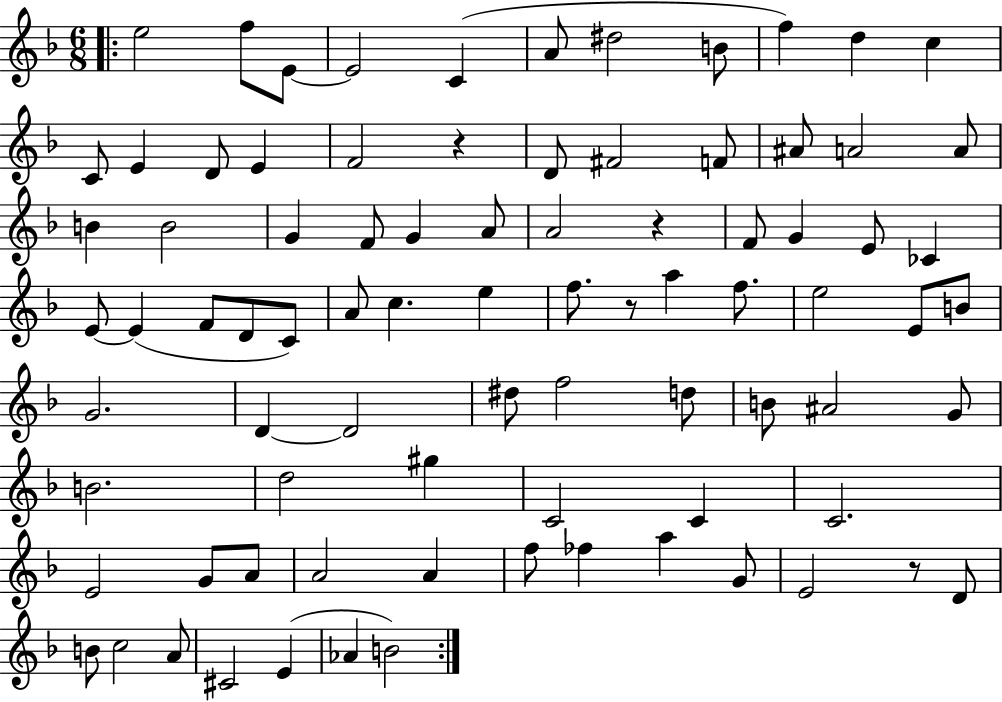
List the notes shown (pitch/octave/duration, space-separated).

E5/h F5/e E4/e E4/h C4/q A4/e D#5/h B4/e F5/q D5/q C5/q C4/e E4/q D4/e E4/q F4/h R/q D4/e F#4/h F4/e A#4/e A4/h A4/e B4/q B4/h G4/q F4/e G4/q A4/e A4/h R/q F4/e G4/q E4/e Cb4/q E4/e E4/q F4/e D4/e C4/e A4/e C5/q. E5/q F5/e. R/e A5/q F5/e. E5/h E4/e B4/e G4/h. D4/q D4/h D#5/e F5/h D5/e B4/e A#4/h G4/e B4/h. D5/h G#5/q C4/h C4/q C4/h. E4/h G4/e A4/e A4/h A4/q F5/e Fb5/q A5/q G4/e E4/h R/e D4/e B4/e C5/h A4/e C#4/h E4/q Ab4/q B4/h